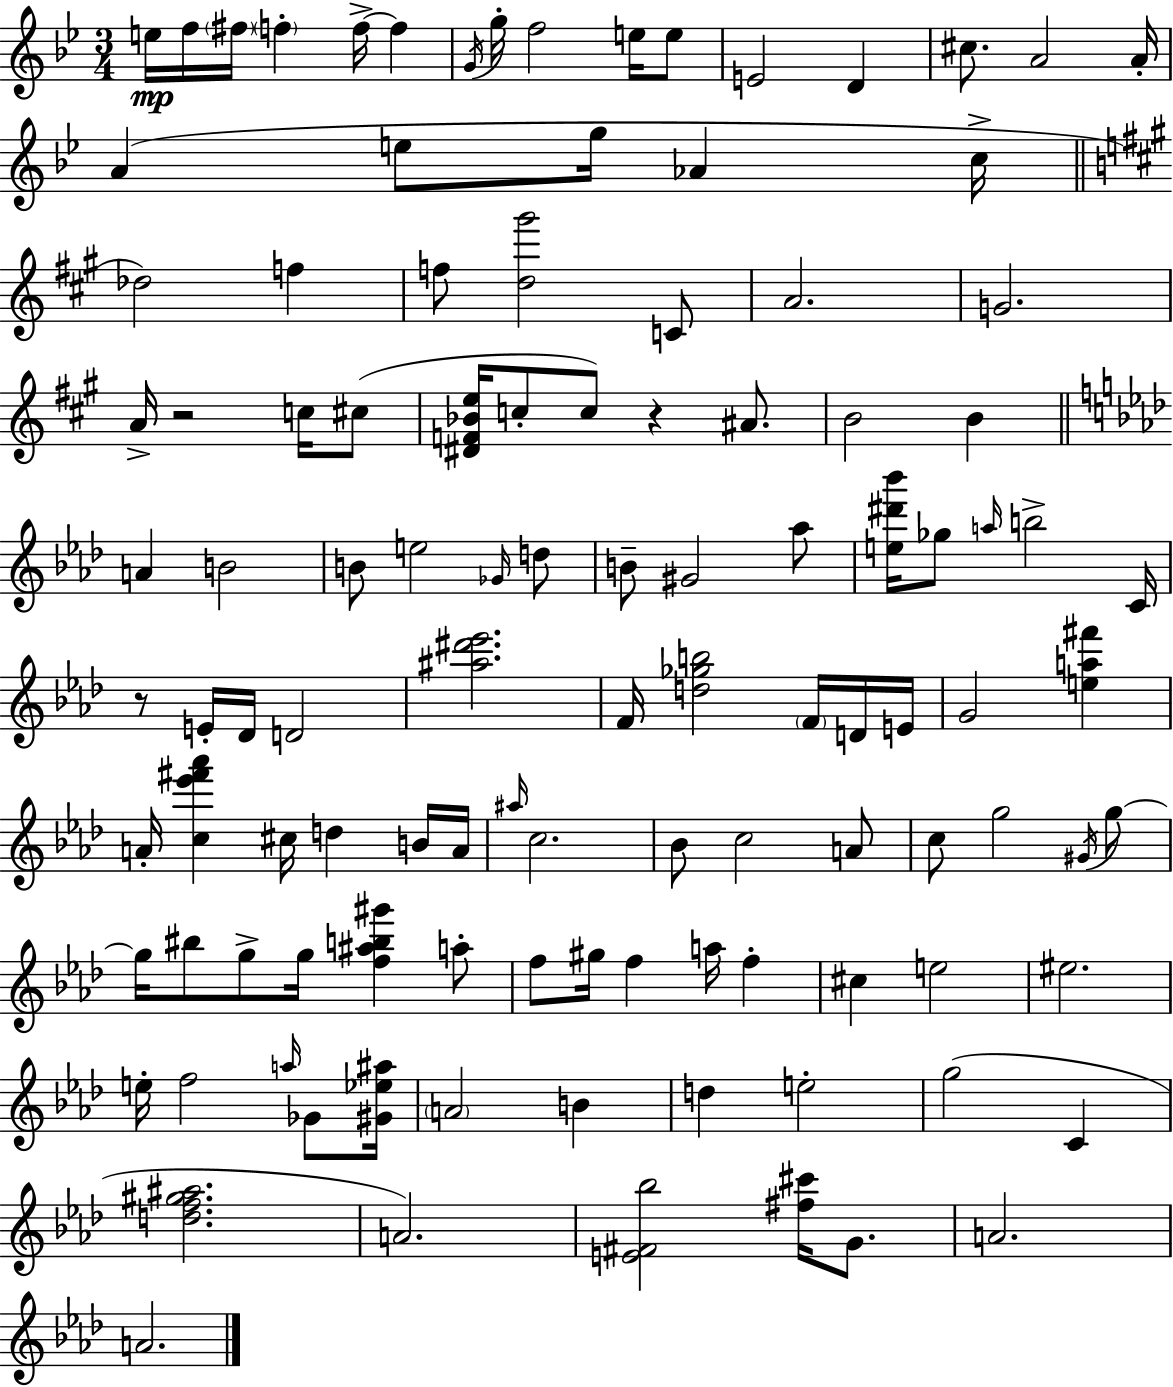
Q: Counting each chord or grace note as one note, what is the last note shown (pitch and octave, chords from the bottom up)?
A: A4